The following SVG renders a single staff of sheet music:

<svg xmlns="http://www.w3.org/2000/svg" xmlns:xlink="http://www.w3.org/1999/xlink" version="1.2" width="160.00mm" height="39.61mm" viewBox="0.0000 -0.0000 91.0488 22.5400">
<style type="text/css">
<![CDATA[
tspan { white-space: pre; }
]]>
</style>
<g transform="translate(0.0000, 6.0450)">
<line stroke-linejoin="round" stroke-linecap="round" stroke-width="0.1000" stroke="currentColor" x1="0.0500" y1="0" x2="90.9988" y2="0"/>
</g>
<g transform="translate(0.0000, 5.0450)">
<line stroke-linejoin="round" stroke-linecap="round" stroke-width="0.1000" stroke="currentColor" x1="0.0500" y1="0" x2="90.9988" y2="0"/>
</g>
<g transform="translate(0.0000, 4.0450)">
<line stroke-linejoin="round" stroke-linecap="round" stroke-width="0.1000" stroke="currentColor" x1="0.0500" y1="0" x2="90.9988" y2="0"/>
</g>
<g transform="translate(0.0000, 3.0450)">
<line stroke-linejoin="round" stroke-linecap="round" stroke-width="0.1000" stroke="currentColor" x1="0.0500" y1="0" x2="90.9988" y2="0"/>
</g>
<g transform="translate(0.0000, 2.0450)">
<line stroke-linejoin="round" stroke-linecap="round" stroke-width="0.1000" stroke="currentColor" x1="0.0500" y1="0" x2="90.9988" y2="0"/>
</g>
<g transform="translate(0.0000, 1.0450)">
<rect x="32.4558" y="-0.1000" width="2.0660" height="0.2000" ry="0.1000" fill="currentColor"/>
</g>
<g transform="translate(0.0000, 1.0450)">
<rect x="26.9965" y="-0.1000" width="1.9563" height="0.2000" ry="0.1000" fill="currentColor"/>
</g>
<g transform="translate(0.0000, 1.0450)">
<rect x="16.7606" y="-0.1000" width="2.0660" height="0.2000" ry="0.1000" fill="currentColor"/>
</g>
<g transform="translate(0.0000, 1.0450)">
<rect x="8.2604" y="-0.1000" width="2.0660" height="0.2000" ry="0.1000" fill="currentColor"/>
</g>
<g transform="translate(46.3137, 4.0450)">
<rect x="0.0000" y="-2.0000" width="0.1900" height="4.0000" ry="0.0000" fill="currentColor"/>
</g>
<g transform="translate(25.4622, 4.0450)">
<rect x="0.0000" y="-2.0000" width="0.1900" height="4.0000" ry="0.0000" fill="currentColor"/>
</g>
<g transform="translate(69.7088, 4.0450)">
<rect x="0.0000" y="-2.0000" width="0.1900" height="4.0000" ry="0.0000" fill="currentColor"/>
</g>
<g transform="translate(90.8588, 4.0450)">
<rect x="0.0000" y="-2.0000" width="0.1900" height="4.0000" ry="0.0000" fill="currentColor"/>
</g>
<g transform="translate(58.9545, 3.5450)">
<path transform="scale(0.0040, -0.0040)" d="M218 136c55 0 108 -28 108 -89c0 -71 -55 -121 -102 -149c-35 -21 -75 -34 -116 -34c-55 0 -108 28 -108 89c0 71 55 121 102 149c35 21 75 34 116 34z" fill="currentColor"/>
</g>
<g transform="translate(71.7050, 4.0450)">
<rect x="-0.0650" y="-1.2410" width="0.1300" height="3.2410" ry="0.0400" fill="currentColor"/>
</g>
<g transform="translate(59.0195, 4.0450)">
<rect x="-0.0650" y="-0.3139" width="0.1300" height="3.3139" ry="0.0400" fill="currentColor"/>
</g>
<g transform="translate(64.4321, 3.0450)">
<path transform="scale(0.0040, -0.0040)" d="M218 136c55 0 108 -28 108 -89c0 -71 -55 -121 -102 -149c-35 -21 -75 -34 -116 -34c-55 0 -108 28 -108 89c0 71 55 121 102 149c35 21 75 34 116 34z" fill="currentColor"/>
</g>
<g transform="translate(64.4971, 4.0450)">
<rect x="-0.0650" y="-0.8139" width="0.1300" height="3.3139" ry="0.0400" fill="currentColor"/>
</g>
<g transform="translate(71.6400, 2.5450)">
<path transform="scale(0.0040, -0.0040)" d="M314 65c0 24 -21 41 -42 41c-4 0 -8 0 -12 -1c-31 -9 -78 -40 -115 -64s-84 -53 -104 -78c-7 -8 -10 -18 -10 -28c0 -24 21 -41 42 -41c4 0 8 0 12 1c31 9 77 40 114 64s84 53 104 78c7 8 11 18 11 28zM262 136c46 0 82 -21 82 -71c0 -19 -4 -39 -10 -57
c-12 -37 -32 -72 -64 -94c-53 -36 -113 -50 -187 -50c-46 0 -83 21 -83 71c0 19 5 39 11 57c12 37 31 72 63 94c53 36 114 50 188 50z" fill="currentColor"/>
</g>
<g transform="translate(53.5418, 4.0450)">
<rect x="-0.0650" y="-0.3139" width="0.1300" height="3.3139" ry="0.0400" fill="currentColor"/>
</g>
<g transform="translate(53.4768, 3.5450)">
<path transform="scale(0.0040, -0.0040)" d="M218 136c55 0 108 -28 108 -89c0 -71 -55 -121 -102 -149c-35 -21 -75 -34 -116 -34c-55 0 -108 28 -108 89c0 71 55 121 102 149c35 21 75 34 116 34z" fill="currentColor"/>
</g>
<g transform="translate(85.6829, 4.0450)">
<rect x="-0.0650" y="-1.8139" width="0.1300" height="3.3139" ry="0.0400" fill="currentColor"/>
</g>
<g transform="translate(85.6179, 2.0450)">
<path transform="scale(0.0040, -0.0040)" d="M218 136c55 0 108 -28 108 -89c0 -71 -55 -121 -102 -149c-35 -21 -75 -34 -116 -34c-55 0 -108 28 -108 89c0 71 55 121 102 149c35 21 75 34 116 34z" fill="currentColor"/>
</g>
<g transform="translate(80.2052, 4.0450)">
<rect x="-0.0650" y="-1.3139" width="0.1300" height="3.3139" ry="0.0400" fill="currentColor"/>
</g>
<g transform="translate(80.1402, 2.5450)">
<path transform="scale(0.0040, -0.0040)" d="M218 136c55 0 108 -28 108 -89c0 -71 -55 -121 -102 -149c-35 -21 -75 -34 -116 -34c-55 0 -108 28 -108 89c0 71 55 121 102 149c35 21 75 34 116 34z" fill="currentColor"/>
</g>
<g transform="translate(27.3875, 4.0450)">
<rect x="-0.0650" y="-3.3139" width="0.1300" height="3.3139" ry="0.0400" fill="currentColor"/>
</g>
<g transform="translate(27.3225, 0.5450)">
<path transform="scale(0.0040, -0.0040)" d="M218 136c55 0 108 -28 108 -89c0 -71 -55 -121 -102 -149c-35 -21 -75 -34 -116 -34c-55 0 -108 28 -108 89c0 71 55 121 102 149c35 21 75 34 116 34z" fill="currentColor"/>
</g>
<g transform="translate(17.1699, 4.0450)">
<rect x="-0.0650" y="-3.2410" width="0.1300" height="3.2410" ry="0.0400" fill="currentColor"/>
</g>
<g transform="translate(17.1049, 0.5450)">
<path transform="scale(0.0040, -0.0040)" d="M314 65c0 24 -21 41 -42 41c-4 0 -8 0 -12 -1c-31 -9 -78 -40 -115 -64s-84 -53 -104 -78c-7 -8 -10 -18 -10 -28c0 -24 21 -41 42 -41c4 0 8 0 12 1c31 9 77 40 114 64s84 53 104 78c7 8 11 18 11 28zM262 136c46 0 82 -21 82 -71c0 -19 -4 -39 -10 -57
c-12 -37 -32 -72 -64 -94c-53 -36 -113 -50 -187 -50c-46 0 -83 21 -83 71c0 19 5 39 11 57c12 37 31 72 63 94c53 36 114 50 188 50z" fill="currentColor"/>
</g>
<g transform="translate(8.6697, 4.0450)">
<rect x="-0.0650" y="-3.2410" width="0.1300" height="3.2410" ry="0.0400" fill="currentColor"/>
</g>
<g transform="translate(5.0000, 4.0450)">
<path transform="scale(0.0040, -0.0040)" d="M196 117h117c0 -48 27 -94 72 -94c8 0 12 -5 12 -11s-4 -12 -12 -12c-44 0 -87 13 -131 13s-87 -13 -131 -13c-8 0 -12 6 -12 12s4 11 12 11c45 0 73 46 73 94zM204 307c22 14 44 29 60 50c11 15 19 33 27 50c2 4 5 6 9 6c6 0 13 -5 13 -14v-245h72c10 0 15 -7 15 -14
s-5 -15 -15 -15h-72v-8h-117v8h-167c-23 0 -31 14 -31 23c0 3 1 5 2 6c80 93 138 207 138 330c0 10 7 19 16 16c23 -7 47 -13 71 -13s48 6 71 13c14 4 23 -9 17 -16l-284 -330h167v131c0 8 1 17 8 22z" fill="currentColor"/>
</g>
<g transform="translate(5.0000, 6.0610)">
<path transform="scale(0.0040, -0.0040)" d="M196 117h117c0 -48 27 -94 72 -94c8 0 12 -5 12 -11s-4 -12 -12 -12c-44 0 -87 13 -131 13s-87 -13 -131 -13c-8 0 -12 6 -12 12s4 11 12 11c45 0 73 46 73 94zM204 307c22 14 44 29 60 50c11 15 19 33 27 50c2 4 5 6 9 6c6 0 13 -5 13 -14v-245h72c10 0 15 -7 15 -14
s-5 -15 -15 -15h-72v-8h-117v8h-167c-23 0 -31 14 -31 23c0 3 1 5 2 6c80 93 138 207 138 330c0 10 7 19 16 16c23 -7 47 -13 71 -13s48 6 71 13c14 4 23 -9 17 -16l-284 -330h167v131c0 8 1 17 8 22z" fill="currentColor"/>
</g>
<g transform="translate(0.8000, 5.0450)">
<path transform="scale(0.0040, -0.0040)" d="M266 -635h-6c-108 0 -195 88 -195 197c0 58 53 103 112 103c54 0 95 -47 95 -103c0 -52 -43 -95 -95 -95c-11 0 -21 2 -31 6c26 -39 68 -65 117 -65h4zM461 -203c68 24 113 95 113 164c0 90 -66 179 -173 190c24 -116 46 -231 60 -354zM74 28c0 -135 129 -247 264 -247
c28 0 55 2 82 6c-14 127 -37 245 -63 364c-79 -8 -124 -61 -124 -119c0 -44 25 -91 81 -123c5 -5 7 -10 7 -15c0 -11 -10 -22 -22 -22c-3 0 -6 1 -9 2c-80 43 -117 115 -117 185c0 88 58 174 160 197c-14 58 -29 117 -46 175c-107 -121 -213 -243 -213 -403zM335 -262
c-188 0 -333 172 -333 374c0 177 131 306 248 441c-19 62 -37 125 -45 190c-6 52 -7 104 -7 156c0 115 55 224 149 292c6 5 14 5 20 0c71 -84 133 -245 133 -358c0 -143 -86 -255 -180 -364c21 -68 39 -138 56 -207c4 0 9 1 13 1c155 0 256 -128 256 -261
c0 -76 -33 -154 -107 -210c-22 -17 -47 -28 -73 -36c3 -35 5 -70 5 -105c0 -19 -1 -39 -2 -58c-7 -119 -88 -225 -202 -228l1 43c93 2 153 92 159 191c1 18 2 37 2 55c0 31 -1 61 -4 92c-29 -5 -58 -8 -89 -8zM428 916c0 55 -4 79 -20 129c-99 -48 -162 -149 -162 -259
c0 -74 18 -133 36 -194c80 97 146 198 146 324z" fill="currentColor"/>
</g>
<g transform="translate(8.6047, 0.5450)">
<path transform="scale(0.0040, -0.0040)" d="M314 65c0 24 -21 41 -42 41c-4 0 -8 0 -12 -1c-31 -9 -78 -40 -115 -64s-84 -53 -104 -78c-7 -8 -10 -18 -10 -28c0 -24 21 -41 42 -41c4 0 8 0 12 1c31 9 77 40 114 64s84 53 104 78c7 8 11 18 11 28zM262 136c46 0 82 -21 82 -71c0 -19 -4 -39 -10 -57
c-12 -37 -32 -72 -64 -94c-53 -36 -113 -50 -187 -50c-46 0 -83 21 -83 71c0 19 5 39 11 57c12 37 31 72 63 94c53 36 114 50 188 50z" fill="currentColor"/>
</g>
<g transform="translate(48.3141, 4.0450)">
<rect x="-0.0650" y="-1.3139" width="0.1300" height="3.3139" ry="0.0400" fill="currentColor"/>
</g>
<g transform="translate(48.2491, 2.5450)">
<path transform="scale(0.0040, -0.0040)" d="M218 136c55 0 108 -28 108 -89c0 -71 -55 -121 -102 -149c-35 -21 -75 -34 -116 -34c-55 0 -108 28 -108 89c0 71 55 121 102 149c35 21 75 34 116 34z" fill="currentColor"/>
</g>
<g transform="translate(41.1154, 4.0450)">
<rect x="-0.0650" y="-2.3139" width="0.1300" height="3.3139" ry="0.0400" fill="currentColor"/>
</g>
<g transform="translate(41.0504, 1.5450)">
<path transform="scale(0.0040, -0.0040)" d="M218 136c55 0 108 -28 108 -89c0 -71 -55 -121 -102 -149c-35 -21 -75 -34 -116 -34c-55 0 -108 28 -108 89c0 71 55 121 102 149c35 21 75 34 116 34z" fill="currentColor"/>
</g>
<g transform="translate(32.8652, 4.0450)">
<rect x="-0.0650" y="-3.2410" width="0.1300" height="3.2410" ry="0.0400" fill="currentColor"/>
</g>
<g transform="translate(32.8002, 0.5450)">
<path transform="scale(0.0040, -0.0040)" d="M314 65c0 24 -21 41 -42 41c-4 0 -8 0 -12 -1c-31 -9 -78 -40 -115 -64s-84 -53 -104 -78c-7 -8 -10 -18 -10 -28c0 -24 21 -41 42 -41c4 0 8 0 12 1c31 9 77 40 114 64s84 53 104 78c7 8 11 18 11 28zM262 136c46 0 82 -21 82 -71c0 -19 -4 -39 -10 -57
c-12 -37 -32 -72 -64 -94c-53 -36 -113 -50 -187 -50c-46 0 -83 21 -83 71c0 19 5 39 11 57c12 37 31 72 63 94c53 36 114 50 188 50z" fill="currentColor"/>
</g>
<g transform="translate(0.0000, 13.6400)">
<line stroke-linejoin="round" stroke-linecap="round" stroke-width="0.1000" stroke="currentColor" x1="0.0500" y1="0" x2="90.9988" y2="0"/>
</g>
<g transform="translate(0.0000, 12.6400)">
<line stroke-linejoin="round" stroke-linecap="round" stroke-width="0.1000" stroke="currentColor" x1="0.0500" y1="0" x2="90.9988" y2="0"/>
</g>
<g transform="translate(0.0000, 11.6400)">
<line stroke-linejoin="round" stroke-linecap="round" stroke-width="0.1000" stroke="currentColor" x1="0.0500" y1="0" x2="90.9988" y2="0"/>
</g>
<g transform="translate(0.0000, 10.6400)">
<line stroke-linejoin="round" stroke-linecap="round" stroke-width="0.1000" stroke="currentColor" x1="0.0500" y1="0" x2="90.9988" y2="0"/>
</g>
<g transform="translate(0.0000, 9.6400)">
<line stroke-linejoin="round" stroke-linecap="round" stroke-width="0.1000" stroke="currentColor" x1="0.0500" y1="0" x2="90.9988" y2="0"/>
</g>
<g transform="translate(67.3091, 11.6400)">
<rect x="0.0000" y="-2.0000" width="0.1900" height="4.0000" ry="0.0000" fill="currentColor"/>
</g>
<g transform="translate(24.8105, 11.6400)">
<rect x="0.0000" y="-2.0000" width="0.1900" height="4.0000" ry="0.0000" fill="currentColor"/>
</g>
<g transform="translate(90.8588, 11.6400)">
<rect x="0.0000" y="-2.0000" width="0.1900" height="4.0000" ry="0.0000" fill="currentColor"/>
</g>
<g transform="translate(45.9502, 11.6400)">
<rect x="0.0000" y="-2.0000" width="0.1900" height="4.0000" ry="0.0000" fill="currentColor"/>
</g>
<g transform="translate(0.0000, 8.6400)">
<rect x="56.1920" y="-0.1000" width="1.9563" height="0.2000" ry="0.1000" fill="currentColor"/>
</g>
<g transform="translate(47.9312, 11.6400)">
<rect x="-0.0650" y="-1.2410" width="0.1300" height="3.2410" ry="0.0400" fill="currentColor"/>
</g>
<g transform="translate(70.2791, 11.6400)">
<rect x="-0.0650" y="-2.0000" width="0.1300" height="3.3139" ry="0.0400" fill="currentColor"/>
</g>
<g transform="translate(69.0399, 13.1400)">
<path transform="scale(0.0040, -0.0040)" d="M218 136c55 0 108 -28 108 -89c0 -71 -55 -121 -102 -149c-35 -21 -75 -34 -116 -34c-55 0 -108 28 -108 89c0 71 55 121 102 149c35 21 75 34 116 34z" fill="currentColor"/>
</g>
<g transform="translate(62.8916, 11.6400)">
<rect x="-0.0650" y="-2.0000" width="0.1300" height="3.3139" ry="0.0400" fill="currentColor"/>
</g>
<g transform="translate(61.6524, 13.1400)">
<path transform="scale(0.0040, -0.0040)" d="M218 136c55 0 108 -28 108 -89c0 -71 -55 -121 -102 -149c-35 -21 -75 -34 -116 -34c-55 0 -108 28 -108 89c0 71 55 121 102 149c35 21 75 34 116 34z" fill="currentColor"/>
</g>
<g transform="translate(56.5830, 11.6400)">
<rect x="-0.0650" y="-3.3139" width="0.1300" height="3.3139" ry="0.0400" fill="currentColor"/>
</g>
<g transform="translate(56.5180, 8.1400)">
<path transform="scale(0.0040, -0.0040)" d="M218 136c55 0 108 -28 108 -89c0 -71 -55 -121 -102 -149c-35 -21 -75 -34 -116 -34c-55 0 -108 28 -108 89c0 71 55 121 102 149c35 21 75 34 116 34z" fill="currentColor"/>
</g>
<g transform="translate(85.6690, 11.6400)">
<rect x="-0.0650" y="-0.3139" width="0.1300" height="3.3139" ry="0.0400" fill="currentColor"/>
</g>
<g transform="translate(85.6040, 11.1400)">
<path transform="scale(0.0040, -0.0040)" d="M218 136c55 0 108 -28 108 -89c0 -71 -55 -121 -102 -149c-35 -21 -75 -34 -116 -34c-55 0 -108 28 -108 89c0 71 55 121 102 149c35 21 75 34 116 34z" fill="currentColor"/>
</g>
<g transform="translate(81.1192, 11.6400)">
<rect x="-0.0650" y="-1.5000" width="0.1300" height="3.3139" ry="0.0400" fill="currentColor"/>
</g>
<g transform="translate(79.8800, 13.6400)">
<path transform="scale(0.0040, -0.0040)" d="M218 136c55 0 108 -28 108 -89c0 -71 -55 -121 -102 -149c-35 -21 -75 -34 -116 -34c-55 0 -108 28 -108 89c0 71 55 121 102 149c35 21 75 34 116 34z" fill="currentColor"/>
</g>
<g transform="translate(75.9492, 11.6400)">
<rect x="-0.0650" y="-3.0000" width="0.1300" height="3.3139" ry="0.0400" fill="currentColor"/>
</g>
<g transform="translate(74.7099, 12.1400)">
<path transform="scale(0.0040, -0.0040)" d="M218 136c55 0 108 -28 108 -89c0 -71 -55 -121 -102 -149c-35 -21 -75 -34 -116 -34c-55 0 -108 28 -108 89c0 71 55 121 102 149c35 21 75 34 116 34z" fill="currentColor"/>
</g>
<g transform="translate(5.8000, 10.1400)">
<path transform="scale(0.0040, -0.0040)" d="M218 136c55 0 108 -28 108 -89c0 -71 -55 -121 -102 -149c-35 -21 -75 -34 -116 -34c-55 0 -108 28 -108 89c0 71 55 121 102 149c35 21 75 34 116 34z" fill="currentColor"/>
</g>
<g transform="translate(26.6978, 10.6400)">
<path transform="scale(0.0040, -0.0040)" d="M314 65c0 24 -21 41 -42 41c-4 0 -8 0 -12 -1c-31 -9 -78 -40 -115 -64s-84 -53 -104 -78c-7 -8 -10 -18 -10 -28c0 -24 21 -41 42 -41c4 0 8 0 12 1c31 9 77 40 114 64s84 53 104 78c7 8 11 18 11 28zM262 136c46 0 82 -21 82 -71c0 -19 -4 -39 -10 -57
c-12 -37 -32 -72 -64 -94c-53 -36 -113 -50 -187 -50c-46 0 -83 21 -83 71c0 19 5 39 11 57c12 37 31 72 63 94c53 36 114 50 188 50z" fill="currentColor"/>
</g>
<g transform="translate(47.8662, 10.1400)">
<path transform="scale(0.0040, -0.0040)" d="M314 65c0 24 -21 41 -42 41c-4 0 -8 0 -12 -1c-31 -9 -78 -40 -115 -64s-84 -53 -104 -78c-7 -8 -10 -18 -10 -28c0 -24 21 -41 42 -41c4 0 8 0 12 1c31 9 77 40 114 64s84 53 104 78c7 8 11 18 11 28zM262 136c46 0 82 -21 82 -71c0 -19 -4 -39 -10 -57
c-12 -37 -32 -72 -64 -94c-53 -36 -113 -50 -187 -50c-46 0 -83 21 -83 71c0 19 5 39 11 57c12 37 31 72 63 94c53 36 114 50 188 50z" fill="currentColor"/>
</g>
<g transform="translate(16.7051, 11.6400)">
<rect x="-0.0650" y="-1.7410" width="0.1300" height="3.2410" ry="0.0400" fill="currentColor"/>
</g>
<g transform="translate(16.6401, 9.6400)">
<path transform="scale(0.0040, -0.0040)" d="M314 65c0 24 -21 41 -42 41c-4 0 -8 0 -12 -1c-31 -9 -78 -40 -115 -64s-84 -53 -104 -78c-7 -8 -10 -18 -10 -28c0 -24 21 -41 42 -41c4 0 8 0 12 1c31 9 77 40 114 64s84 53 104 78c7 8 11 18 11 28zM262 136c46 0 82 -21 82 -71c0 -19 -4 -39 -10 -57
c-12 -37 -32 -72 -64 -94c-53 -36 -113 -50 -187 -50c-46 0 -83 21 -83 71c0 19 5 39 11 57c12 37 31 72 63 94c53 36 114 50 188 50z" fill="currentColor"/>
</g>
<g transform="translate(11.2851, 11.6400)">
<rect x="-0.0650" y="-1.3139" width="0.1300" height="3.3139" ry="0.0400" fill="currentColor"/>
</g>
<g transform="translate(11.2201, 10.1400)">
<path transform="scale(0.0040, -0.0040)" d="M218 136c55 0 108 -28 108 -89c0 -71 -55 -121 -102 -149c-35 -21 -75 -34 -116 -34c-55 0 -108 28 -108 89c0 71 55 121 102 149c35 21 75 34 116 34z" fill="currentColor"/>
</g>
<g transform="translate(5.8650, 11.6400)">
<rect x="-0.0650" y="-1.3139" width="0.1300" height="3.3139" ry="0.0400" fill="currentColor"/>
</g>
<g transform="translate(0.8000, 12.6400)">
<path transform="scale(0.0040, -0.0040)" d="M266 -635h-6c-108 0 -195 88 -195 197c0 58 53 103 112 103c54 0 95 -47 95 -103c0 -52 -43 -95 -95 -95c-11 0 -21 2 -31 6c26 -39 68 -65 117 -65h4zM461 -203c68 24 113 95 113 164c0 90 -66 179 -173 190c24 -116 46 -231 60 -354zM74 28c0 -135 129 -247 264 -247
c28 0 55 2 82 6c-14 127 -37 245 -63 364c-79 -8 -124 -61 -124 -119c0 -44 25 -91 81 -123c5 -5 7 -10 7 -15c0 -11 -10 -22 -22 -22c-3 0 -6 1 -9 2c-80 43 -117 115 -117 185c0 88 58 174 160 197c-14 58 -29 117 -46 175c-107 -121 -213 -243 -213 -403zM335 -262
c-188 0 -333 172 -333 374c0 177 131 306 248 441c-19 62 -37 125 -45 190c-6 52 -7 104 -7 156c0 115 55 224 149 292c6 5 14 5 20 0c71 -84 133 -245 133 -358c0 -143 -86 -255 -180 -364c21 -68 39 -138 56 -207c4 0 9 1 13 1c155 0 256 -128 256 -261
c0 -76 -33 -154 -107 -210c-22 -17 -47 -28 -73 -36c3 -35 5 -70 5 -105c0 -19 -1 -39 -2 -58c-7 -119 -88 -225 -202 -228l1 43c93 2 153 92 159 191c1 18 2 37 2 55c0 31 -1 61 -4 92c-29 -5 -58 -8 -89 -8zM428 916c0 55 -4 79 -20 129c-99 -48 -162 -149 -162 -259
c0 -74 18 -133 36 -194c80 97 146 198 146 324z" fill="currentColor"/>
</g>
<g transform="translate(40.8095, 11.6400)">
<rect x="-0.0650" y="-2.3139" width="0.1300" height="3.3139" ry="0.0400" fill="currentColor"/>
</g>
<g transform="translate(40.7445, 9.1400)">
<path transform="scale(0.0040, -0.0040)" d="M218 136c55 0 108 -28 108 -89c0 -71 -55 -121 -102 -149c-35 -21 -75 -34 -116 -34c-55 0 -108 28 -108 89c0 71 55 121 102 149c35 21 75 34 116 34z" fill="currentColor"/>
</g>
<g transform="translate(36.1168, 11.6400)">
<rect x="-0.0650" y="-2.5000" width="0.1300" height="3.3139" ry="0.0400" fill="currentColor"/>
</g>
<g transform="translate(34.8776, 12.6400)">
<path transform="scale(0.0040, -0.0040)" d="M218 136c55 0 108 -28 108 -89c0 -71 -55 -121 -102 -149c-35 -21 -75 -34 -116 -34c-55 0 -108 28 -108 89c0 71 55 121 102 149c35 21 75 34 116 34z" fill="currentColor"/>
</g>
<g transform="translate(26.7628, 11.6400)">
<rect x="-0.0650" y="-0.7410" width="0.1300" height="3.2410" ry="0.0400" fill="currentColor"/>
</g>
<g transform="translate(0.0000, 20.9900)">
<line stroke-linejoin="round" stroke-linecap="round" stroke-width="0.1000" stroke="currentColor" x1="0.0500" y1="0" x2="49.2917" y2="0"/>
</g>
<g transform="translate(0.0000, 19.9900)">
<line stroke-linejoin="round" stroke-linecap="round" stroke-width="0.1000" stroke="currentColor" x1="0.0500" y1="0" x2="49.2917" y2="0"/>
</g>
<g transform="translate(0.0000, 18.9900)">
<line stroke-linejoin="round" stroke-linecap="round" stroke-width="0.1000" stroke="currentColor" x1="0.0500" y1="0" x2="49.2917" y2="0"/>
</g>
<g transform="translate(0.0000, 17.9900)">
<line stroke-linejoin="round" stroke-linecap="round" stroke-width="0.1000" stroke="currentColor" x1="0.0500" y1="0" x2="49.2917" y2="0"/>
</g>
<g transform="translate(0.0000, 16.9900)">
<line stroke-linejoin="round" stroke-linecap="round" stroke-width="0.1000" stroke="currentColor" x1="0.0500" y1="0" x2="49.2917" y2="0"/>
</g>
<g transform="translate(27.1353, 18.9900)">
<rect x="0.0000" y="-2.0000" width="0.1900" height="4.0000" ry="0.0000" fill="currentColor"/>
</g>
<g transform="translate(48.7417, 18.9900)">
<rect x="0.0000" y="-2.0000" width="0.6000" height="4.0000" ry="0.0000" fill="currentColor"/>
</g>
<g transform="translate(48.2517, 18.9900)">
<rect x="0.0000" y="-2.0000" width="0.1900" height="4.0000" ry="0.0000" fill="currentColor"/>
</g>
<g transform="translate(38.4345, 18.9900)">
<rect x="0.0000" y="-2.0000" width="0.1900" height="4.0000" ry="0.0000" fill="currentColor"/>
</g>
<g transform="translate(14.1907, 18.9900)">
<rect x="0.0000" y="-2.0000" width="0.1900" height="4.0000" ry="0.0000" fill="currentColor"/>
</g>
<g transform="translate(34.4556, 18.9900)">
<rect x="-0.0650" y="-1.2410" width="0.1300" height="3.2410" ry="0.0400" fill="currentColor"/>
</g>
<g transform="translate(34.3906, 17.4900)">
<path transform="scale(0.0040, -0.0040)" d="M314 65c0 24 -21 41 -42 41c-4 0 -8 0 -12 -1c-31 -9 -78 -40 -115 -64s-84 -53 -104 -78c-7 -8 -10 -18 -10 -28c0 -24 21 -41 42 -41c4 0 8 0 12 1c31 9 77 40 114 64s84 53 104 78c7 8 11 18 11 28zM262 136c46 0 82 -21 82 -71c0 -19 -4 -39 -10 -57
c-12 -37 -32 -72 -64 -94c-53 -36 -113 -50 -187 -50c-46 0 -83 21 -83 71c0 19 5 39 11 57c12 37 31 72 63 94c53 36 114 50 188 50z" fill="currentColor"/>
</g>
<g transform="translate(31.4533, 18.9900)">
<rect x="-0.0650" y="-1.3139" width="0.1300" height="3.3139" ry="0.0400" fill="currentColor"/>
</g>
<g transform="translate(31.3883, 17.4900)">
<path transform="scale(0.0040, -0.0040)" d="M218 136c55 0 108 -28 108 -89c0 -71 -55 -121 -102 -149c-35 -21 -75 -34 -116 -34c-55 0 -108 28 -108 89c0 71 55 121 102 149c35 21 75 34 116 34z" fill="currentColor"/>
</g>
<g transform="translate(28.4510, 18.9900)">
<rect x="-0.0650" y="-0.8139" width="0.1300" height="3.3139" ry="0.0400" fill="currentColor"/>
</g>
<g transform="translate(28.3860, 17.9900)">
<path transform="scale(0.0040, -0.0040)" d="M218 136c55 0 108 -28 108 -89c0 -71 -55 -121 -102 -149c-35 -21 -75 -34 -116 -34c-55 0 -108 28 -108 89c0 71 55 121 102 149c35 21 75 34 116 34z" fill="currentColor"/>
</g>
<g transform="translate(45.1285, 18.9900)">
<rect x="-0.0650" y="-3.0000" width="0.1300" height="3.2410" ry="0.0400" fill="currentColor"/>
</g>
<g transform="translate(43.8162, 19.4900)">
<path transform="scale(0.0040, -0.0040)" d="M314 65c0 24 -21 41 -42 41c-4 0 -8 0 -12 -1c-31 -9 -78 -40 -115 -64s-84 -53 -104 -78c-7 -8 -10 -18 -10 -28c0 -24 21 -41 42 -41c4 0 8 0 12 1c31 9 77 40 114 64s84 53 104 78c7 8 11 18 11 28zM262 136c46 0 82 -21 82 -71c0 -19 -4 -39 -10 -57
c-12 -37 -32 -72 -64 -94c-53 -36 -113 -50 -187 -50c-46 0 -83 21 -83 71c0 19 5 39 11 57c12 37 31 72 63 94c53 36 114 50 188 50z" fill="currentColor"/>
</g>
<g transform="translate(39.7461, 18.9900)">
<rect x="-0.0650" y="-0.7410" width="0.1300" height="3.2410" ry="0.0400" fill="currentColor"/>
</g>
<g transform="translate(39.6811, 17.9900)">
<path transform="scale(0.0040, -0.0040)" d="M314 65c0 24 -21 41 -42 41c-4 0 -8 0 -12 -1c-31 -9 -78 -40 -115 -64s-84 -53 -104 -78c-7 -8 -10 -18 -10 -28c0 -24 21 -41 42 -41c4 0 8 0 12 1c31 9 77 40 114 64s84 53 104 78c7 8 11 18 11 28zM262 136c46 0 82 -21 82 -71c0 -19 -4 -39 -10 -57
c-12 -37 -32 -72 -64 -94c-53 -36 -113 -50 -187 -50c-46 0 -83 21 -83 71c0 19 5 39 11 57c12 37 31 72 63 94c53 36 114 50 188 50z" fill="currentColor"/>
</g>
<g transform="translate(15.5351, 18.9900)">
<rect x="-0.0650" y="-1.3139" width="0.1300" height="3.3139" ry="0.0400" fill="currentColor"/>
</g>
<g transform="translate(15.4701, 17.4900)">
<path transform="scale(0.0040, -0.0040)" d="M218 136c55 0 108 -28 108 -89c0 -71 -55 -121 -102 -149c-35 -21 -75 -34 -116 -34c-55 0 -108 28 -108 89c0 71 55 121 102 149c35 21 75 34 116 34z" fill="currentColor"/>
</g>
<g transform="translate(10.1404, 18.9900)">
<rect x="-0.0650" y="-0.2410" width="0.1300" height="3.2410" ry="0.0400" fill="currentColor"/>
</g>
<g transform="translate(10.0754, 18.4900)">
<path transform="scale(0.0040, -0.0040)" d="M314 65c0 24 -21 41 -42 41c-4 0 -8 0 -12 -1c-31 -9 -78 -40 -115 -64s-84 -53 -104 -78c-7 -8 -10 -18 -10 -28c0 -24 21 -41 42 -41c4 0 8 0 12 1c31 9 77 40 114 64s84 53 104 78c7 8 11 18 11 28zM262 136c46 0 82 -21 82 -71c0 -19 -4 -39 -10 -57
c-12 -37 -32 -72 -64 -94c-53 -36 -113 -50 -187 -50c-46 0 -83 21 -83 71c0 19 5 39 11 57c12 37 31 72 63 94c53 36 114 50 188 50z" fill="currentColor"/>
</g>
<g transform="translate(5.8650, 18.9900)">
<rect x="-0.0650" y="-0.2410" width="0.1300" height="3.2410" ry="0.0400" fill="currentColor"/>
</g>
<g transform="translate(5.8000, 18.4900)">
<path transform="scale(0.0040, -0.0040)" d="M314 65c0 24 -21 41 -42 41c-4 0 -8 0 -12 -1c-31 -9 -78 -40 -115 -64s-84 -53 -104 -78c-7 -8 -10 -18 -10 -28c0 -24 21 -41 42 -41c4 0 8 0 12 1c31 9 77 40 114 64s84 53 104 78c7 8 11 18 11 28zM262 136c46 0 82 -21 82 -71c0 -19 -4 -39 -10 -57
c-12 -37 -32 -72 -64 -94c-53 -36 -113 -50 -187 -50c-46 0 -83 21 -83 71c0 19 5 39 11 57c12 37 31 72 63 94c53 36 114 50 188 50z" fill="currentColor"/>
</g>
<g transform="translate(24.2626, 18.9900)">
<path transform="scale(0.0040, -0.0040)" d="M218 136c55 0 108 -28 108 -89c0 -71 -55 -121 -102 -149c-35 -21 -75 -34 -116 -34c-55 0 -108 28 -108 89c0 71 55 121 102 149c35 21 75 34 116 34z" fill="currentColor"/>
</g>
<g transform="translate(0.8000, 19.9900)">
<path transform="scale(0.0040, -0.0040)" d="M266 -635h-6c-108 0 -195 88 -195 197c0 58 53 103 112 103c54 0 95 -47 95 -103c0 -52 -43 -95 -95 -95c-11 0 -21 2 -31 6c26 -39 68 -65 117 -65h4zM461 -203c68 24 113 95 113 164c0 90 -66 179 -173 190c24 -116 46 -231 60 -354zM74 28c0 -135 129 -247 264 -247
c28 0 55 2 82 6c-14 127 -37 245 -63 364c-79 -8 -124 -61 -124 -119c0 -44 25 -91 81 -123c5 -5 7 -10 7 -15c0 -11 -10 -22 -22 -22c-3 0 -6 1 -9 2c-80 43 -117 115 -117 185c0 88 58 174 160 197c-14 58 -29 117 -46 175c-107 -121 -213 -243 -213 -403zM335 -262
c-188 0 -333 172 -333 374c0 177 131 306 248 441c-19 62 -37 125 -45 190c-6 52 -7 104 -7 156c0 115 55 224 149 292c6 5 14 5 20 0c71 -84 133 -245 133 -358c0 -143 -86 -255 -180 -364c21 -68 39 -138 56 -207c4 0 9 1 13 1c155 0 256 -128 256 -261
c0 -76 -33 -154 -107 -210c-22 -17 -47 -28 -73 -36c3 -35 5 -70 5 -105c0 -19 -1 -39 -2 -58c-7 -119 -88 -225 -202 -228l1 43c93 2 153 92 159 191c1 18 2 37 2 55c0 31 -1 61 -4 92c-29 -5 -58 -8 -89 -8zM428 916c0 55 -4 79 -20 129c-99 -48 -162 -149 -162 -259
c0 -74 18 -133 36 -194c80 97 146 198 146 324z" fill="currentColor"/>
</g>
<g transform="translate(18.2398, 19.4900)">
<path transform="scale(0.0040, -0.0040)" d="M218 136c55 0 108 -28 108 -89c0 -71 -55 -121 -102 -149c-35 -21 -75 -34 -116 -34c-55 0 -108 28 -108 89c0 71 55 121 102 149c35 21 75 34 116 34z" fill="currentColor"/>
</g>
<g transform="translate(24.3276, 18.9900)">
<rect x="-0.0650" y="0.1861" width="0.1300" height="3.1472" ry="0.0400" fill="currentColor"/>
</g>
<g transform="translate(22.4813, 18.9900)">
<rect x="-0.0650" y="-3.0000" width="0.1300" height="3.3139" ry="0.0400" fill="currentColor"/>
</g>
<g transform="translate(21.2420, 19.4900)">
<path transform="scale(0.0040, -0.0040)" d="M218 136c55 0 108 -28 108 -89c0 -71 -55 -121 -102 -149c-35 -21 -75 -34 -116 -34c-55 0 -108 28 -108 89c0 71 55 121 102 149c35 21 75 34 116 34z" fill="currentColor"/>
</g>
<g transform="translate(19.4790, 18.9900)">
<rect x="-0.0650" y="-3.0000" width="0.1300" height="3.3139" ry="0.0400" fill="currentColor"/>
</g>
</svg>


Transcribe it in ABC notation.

X:1
T:
M:4/4
L:1/8
K:C
b4 b4 | b2 b4 g2 | e2 c2 c2 d2 | e4 e2 f2 |
e2 e2 f4 | d4 G2 g2 | e4 b2 F2 | F2 A2 E2 c2 |
c4 c4 | e2 A2 A2 B2 | d2 e2 e4 | d4 A4 |]